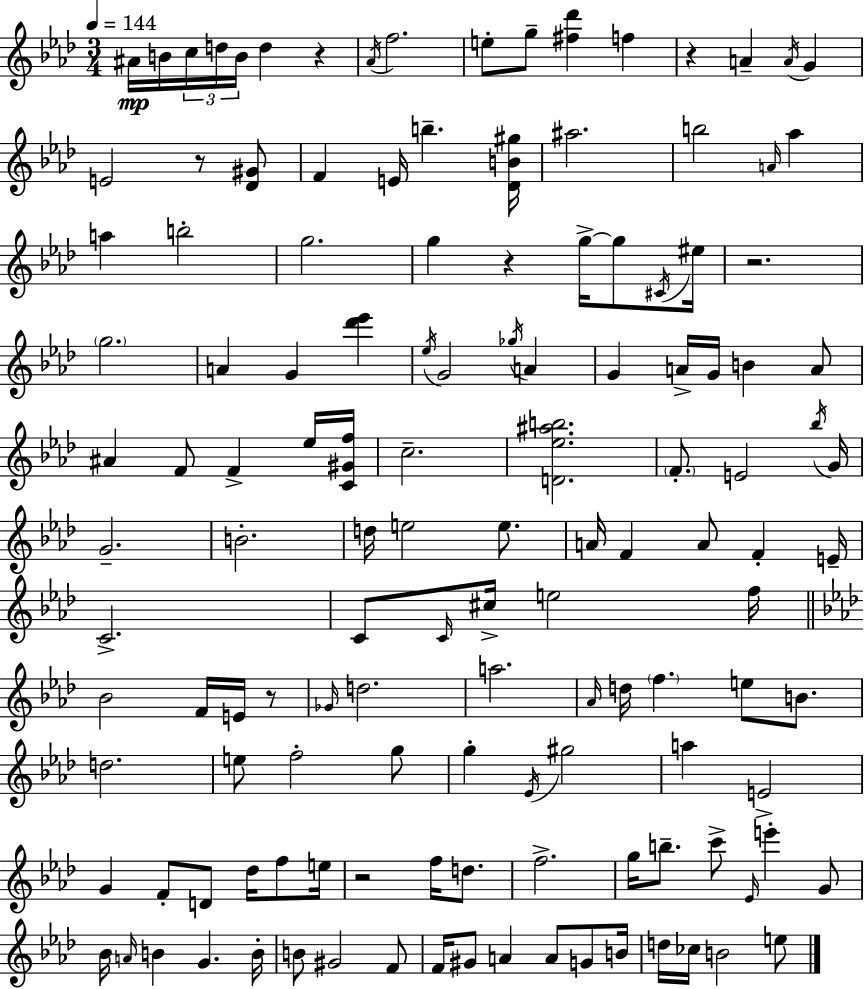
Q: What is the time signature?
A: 3/4